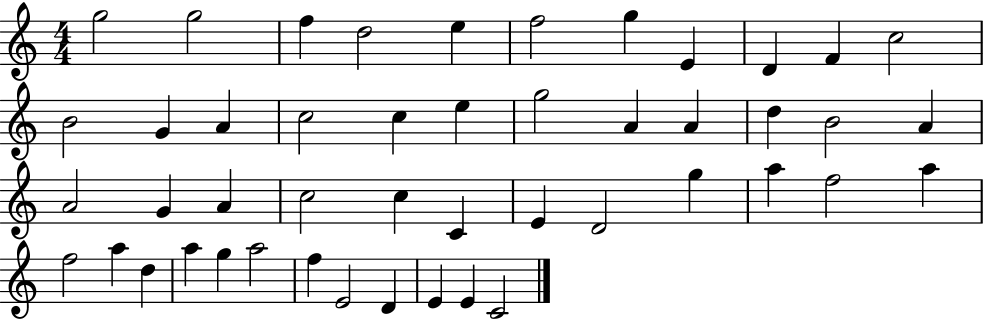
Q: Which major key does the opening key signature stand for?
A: C major